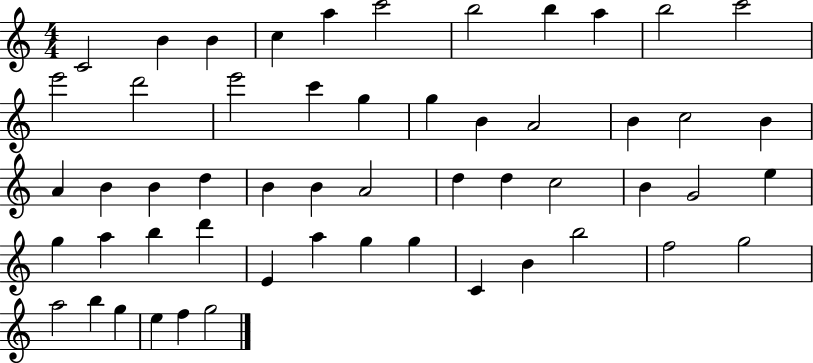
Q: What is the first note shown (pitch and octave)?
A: C4